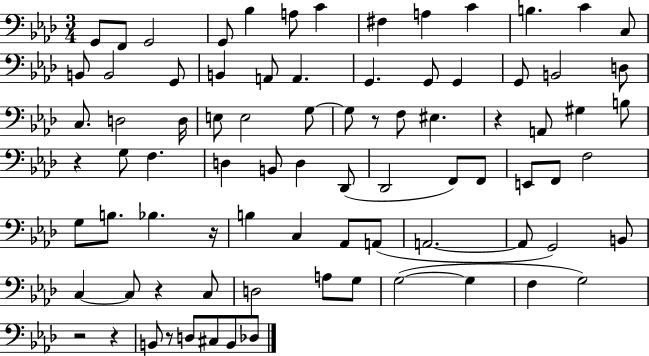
G2/e F2/e G2/h G2/e Bb3/q A3/e C4/q F#3/q A3/q C4/q B3/q. C4/q C3/e B2/e B2/h G2/e B2/q A2/e A2/q. G2/q. G2/e G2/q G2/e B2/h D3/e C3/e. D3/h D3/s E3/e E3/h G3/e G3/e R/e F3/e E#3/q. R/q A2/e G#3/q B3/e R/q G3/e F3/q. D3/q B2/e D3/q Db2/e Db2/h F2/e F2/e E2/e F2/e F3/h G3/e B3/e. Bb3/q. R/s B3/q C3/q Ab2/e A2/e A2/h. A2/e G2/h B2/e C3/q C3/e R/q C3/e D3/h A3/e G3/e G3/h G3/q F3/q G3/h R/h R/q B2/e R/e D3/e C#3/e B2/e Db3/e